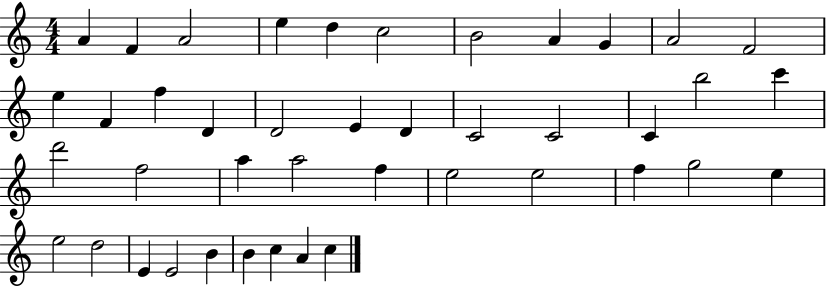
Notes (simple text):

A4/q F4/q A4/h E5/q D5/q C5/h B4/h A4/q G4/q A4/h F4/h E5/q F4/q F5/q D4/q D4/h E4/q D4/q C4/h C4/h C4/q B5/h C6/q D6/h F5/h A5/q A5/h F5/q E5/h E5/h F5/q G5/h E5/q E5/h D5/h E4/q E4/h B4/q B4/q C5/q A4/q C5/q